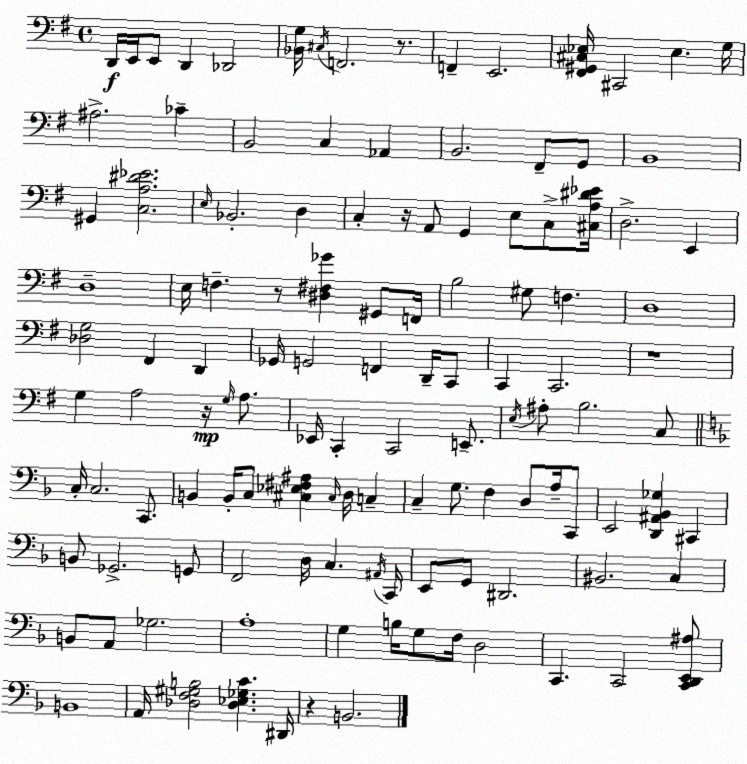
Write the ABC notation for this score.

X:1
T:
M:C
L:1/8
K:Em clef=bass
!f!D,,/2 E,,/2 E,, D,,2 _D,,4 | [_B,,G,]/2 {/^C,/2} =F,,6 z3/2 | !tenuto!=F,,2 E,,6 | [F,,^G,,^C,_E,]/2 ^C,,4 _E,3 =G,/2 |
!accent!^A,6 !tenuto!_C2 | B,,4 C,2 _A,,2 | B,,6 !tenuto!F,, G,, | B,,8 |
^G,,2 [C,A,^D_E]6 | {E,/2} ._B,,6 D,2 | .C,2 z/2 A,, G,,2 E, !accent!C, [^C,A,^D_E]/2 | !accent!D,6 E,,2 |
!tenuto!D,8 | E,/2 !tenuto!=F,3 z [^D,^F,_G]2 ^G,, =F,,/2 | B,4 ^G, =F,3 | D,8 |
[_D,G,]4 F,,2 =D,,2 | _G,,/2 =G,,4 =F,,2 !tenuto!D,,/2 C,, | C,,2 C,,6 | z8 |
G,2 A,4 !mp!z/2 {G,/2} A,3/2 | _E,,/2 .C,,2 C,,4 !tenuto!=E,,3/2 | {/E,/2} .^A, B,6 C, ||
K:F clef=bass
.C,/2 C,6 C,,3/2 | =B,,2 .=B,,/2 C, [^C,_E,^F,^A,]2 {^C,/2} D,/2 !tenuto!=C,2 | !tenuto!C,2 G,3/2 F,2 D, !tenuto!A,/2 C,, | E,,4 [D,,^A,,B,,_G,]2 ^C,,2 |
=B,, !accent!_G,,6 =G,, | F,,4 D,/2 C,3 {/^A,,/2} C,,/2 | E,, G,, ^D,,6 | ^B,,6 C,2 |
=B,, A,, _G,6 | .A,8 | G,2 =B,/2 G, F,/2 D,4 | C,,3 C,,4 [C,,D,,E,,^A,] |
=B,,8 | A,,/2 [_D,F,^G,=B,]4 [_D,_E,_G,C]3 ^D,,/2 | z2 =B,,6 |]